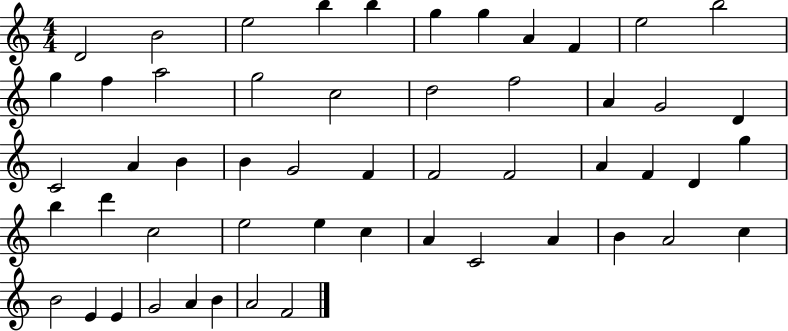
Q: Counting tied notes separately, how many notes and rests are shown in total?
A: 53